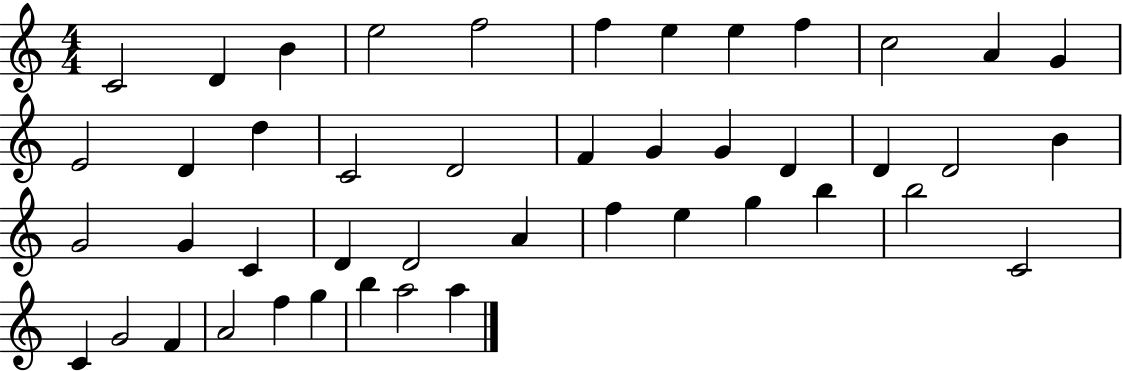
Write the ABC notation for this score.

X:1
T:
M:4/4
L:1/8
K:C
C4 D2 B2 | e4 f4 | f2 e2 e2 f2 | c4 A2 G2 |
E4 D2 d2 | C4 D4 | F2 G2 G2 D2 | D2 D4 B2 |
G4 G2 C2 | D2 D4 A2 | f2 e2 g2 b2 | b4 C4 |
C2 G4 F2 | A4 f2 g2 | b2 a4 a2 |]